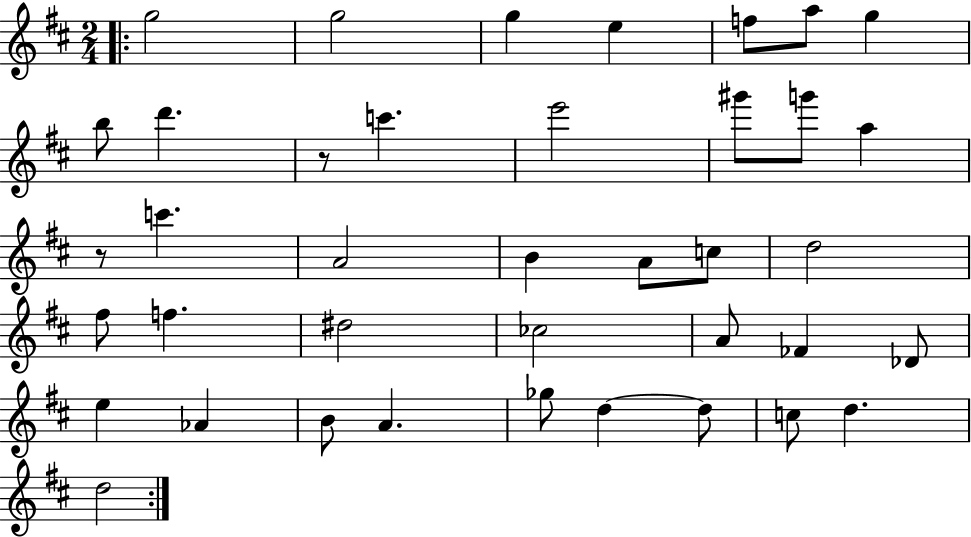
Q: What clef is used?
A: treble